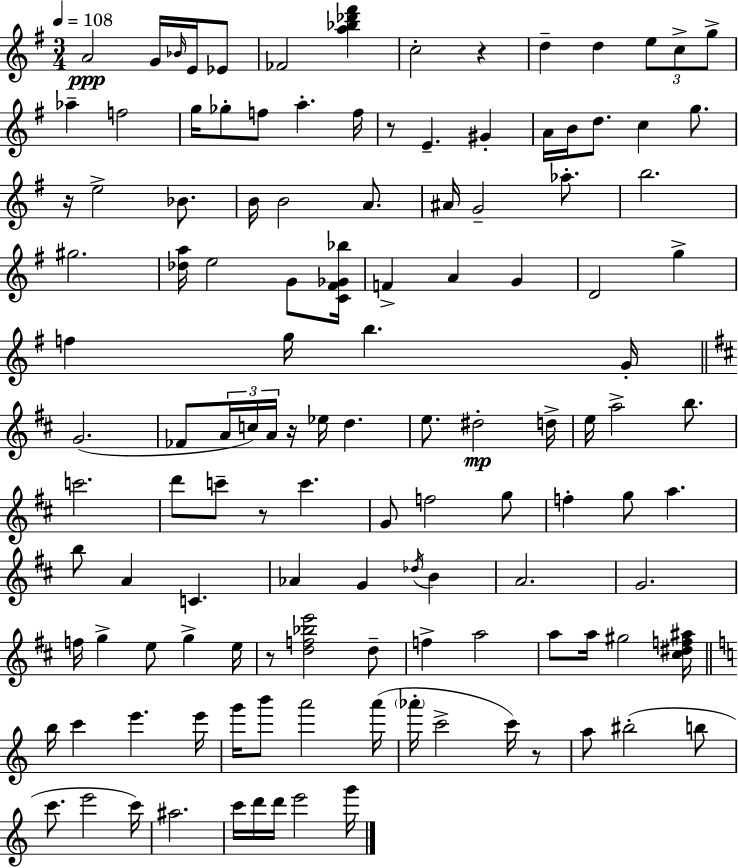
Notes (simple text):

A4/h G4/s {Bb4/s} E4/s Eb4/e Fb4/h [A5,Bb5,Db6,F#6]/q C5/h R/q D5/q D5/q 3(E5/e C5/e G5/e) Ab5/q F5/h G5/s Gb5/e F5/e A5/q. F5/s R/e E4/q. G#4/q A4/s B4/s D5/e. C5/q G5/e. R/s E5/h Bb4/e. B4/s B4/h A4/e. A#4/s G4/h Ab5/e. B5/h. G#5/h. [Db5,A5]/s E5/h G4/e [C4,F#4,Gb4,Bb5]/s F4/q A4/q G4/q D4/h G5/q F5/q G5/s B5/q. G4/s G4/h. Fb4/e 3(A4/s C5/s A4/s) R/s Eb5/s D5/q. E5/e. D#5/h D5/s E5/s A5/h B5/e. C6/h. D6/e C6/e R/e C6/q. G4/e F5/h G5/e F5/q G5/e A5/q. B5/e A4/q C4/q. Ab4/q G4/q {Db5/s} B4/q A4/h. G4/h. F5/s G5/q E5/e G5/q E5/s R/e [D5,F5,Bb5,E6]/h D5/e F5/q A5/h A5/e A5/s G#5/h [C#5,D#5,F5,A#5]/s B5/s C6/q E6/q. E6/s G6/s B6/e A6/h A6/s Ab6/s C6/h C6/s R/e A5/e B#5/h B5/e C6/e. E6/h C6/s A#5/h. C6/s D6/s D6/s E6/h G6/s